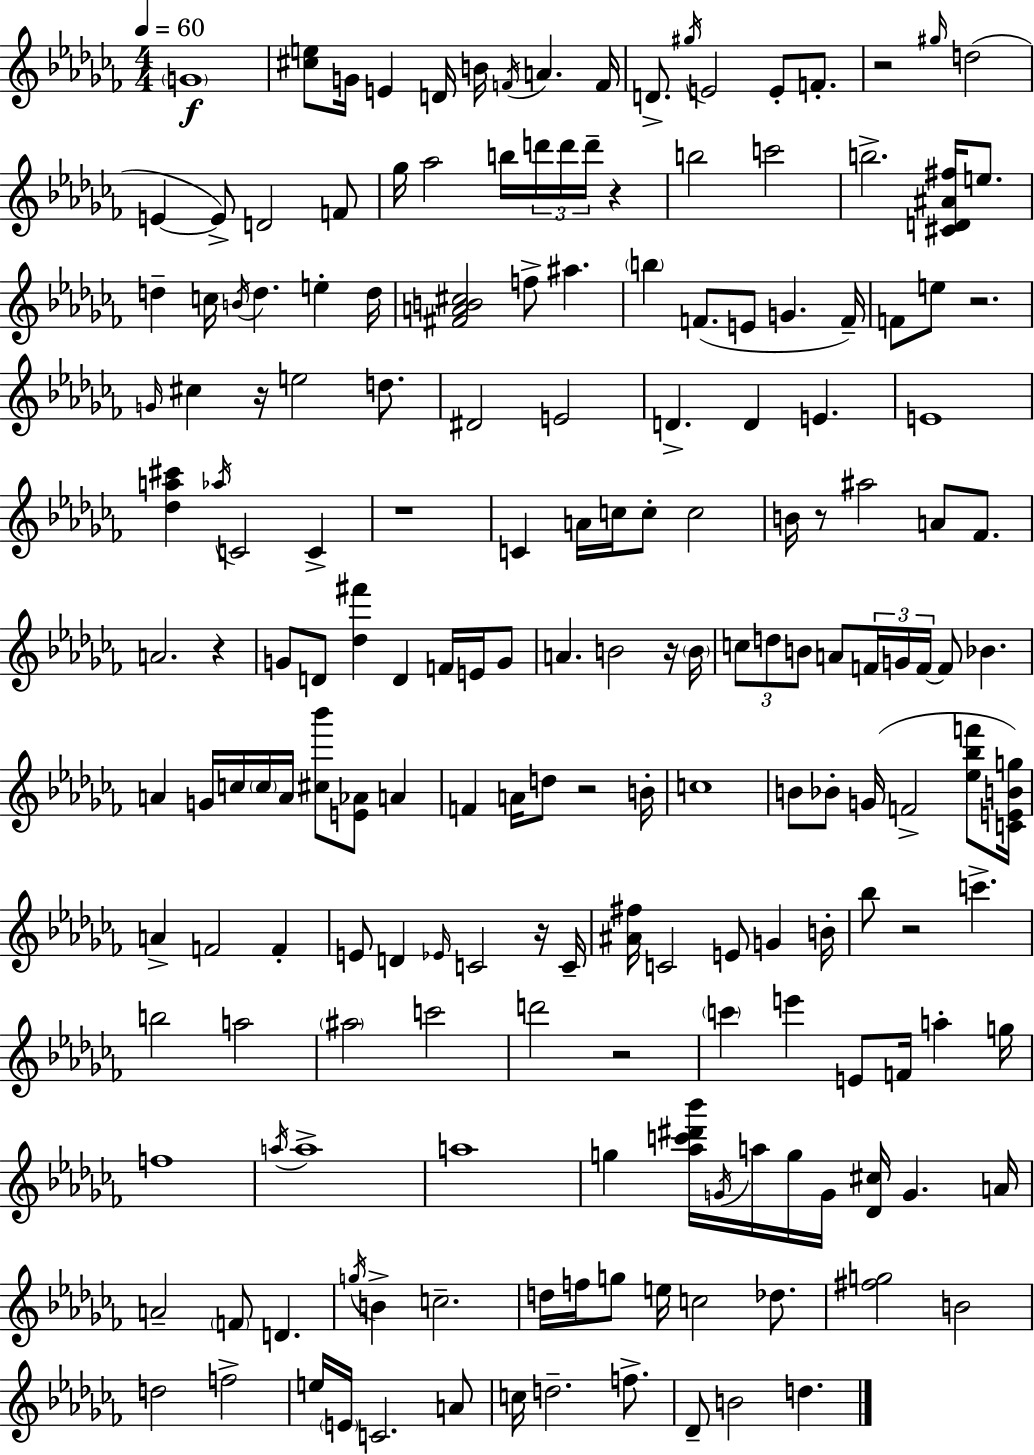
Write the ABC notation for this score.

X:1
T:
M:4/4
L:1/8
Q:1/4=60
K:Abm
!f!=G8 | [^c=e] =G/2 =E2 =D/2 =B/2 {/=F/2} =A3 =F/2 | !accent!=D3/2 {/^g/2} =E4 .=E .=F3/2 | z4 {^g/2} (=d4 |
=E2- !accent!=E) =D4 =F | g/2 a4 =b/2 (3=d'/2 =d'/2 !tenuto!=d'/2 z2 | =b4 =c'4 | !accent!=b6 [^C=D^A^f]/2 =e3/2 |
!tenuto!=d2 =c/2 {/=B/2} =d3 .=e2 =d/2 | [^F=A=B^c]4 !accent!=f ^a3 | =b2 (=F3/2 =E =G3 !tenuto!=F/2) | =F =e z6 |
{=G/2} ^c2 z/2 =e4 =d3/2 | ^D4 =E4 | !accent!=D3 =D2 =E3 | =E8 |
[d=a^c']2 {/_a/2} =C4 !accent!=C2 | z8 | =C2 =A/2 =c/2 .=c =c4 | =B/2 z ^a4 =A F3/2 |
=A6 z2 | =G =D [_d^f']2 =D2 =F/2 =E/2 =G | =A3 =B4 z/2 =B/2 | (3=c =d =B =A (3=F/2 =G/2 =F/2- =F _B3 |
=A2 =G/2 =c/2 =c/2 =A/2 [^cb'] [=E_A] =A2 | =F2 =A/2 =d z4 .=B/2 | =c8 | =B ._B (=G/2 !accent!=F4 [e_b=f'] [=C=E=B=g]/2) |
!accent!=A2 =F4 .=F2 | =E =D2 {_E/2} =C4 z/2 !tenuto!=C/2 | [^A^f]/2 =C4 =E =G2 .=B/2 | b z4 !accent!=c'3 |
=b4 =a4 | ^a4 =c'4 | =d'4 z4 | =c'2 =e'2 =E =F/2 .=a2 =g/2 |
=f8 | {/=a/2} !accent!=a8 | =a8 | =g2 [a=c'^d'b']/2 {/=G/2} =a/2 =g/2 =G/2 [_D^c]/2 =G3 =A/2 |
!tenuto!=A4 =F =D3 | {/=g/2} !accent!=B2 !tenuto!=c6 | =d/2 =f/2 =g =e/2 =c4 _d3/2 | [^f=g]4 =B4 |
=d4 !accent!=f4 | =e/2 =E/2 =C6 =A | =c/2 !tenuto!=d6 !accent!=f3/2 | !tenuto!D =B4 =d3 |]